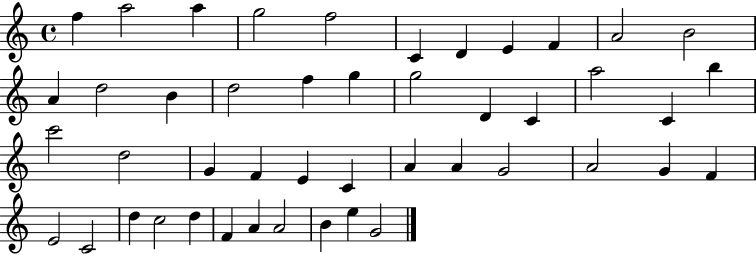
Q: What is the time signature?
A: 4/4